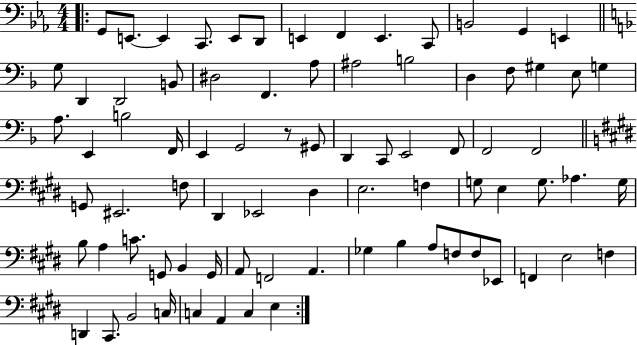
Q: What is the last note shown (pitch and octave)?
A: E3